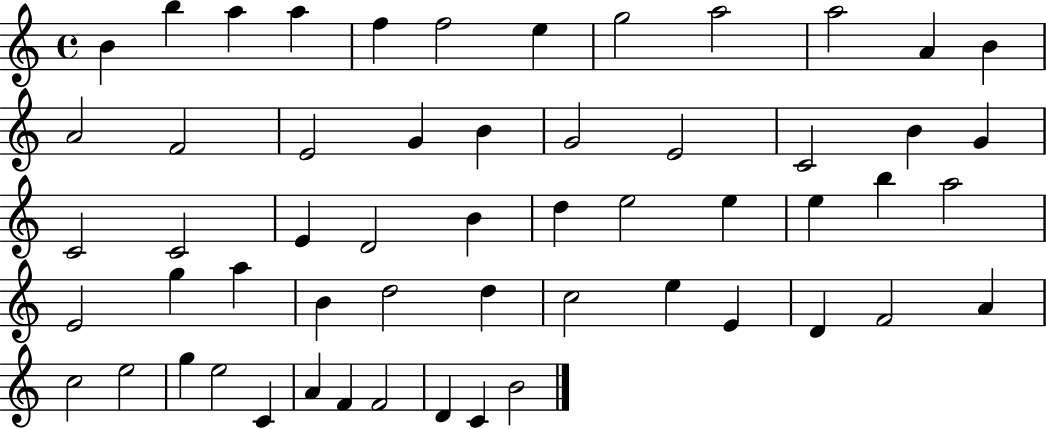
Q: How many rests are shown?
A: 0